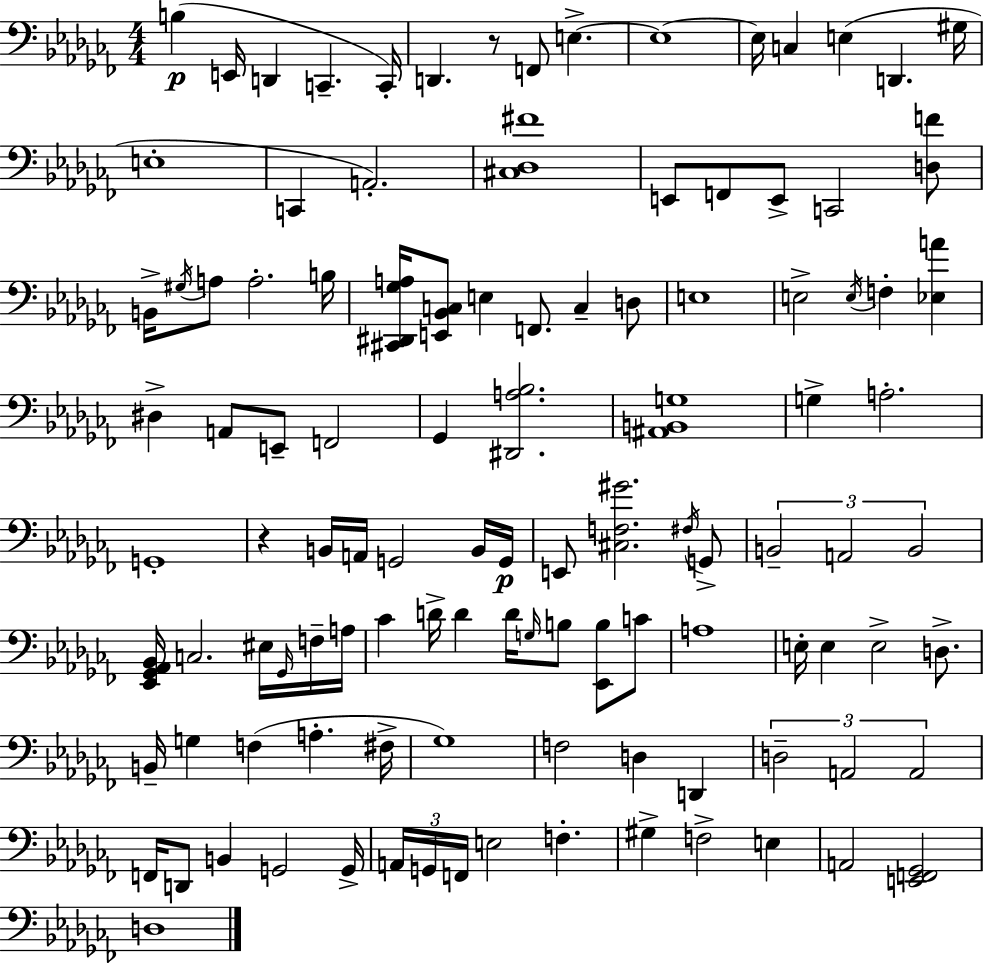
B3/q E2/s D2/q C2/q. C2/s D2/q. R/e F2/e E3/q. E3/w E3/s C3/q E3/q D2/q. G#3/s E3/w C2/q A2/h. [C#3,Db3,F#4]/w E2/e F2/e E2/e C2/h [D3,F4]/e B2/s {G#3/s} A3/e A3/h. B3/s [C#2,D#2,Gb3,A3]/s [E2,Bb2,C3]/e E3/q F2/e. C3/q D3/e E3/w E3/h {E3/s} F3/q [Eb3,A4]/q D#3/q A2/e E2/e F2/h Gb2/q [D#2,A3,Bb3]/h. [A#2,B2,G3]/w G3/q A3/h. G2/w R/q B2/s A2/s G2/h B2/s G2/s E2/e [C#3,F3,G#4]/h. {F#3/s} G2/e 3(B2/h A2/h B2/h) [Eb2,Gb2,Ab2,Bb2]/s C3/h. E#3/s {Gb2/s} F3/s A3/s Cb4/q D4/s D4/q D4/s {G3/s} B3/e [Eb2,B3]/e C4/e A3/w E3/s E3/q E3/h D3/e. B2/s G3/q F3/q A3/q. F#3/s Gb3/w F3/h D3/q D2/q 3(D3/h A2/h A2/h) F2/s D2/e B2/q G2/h G2/s 3(A2/s G2/s F2/s) E3/h F3/q. G#3/q F3/h E3/q A2/h [E2,F2,Gb2]/h D3/w